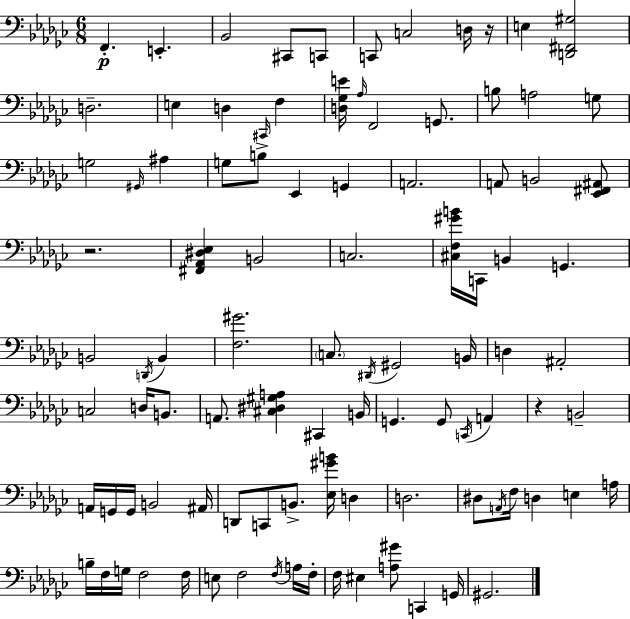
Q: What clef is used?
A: bass